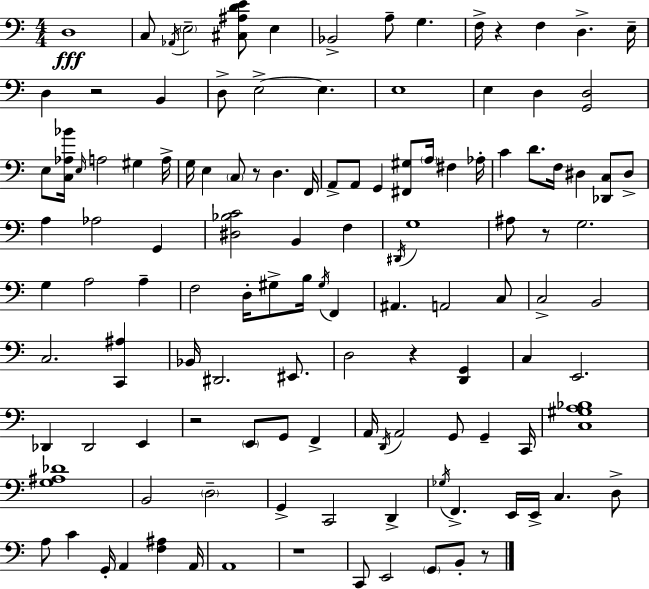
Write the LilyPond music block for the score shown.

{
  \clef bass
  \numericTimeSignature
  \time 4/4
  \key c \major
  d1\fff | c8 \acciaccatura { aes,16 } \parenthesize e2-- <cis ais d' e'>8 e4 | bes,2-> a8-- g4. | f16-> r4 f4 d4.-> e16-- | \break d4 r2 b,4 | d8-> e2->~ e4. | e1 | e4 d4 <g, d>2 | \break e8 <c aes bes'>16 \grace { e16 } a2 gis4 a16-> | g16 e4 \parenthesize c8 r8 d4. f,16 | a,8-> a,8 g,4 <fis, gis>8 \parenthesize a16 fis4 aes16-. | c'4 d'8. f16 dis4 <des, c>8 dis8-> | \break a4 aes2 g,4 | <dis bes c'>2 b,4 f4 | \acciaccatura { dis,16 } g1 | ais8 r8 g2. | \break g4 a2 a4-- | f2 d16-. gis8-> b16 \acciaccatura { gis16 } f,4 | ais,4. a,2 c8 | c2-> b,2 | \break c2. <c, ais>4 | bes,16 dis,2. eis,8. | d2 r4 <d, g,>4 | c4 e,2. | \break des,4 des,2 e,4 | r2 \parenthesize e,8 g,8 f,4-> | a,16 \acciaccatura { d,16 } a,2 g,8 g,4-- c,16 | <c gis a bes>1 | \break <g ais des'>1 | b,2 \parenthesize d2-- | g,4-> c,2 d,4-> | \acciaccatura { ges16 } f,4.-> e,16 e,16-> c4. d8-> | \break a8 c'4 g,16-. a,4 <f ais>4 a,16 | a,1 | r1 | c,8 e,2 \parenthesize g,8 b,8-. r8 | \break \bar "|."
}